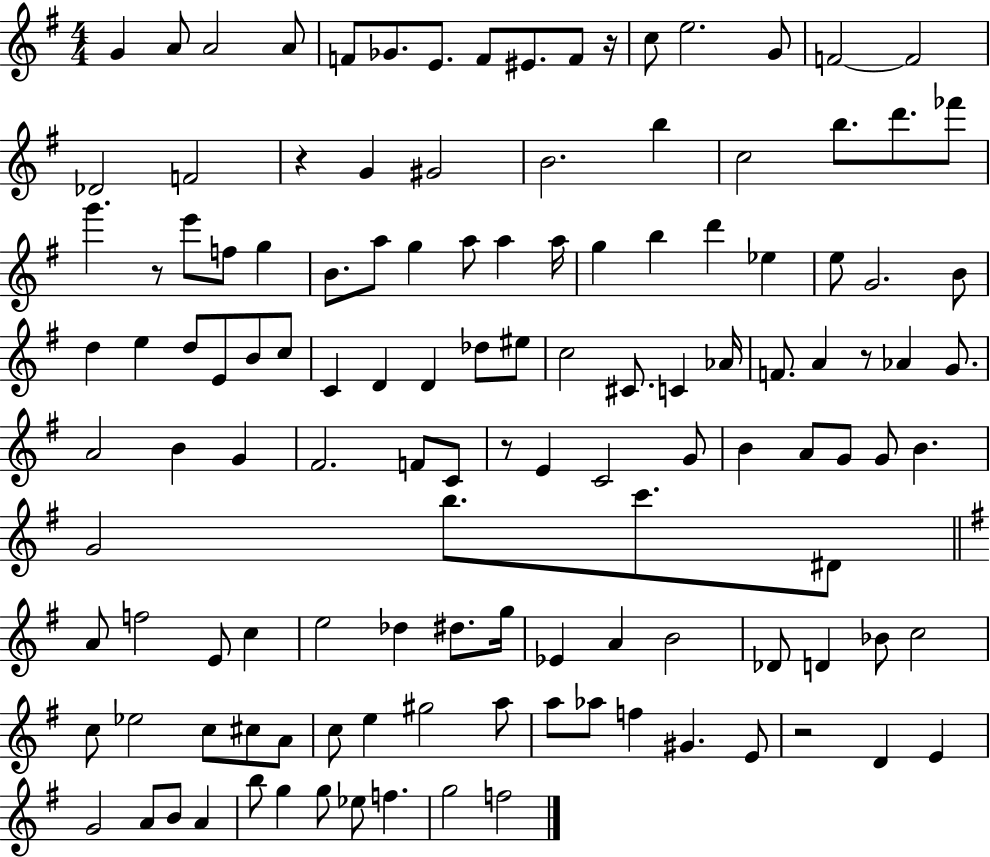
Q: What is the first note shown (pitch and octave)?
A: G4